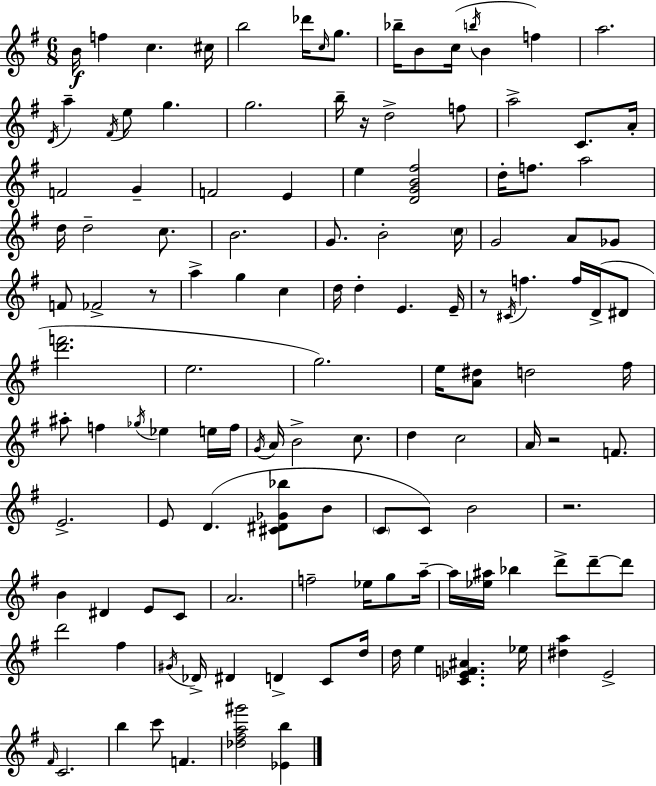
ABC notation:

X:1
T:
M:6/8
L:1/8
K:Em
!f!B/2 =f2 c3 ^c/2 | b4 _d'/2 {c/2} g3/2 | !tenuto!_b/2 =B (c/2 {/=b/2} =B2 =f2) | a6 |
{/D/2} !tenuto!a2 {/F/2} e g3 | g6 | !tenuto!b/2 z/2 !accent!d4 =f | !accent!a4 C3/2 .A/2 |
=F4 !tenuto!G2 | =F4 E2 | e2 [DGBf]4 | .d/2 =f3/2 a4 |
d/2 !tenuto!d4 c3/2 | B6 | G3/2 .B4 c/2 | G4 A _G |
=F !accent!_F4 z | !accent!a2 g2 c2 | d/2 .d2 E3 !tenuto!E/2 | z {/^C/2} =f3 =f/2 (!accent!D/2 ^D |
[d'=f']6 | e6 | g6) | e/2 [A^d] =d4 f/2 |
.^a =f2 {/_g/2} _e2 =e/2 =f/2 | {/G/2} A/2 !accent!B4 c3/2 | d2 c4 | A/2 z4 =F3/2 |
!accent!E6 | E (D3 [^C^D_G_b] =B | C C) B4 | z6 |
B2 ^D2 E C | A6 | !tenuto!=f4 _e/2 g !tenuto!a/2- | a/2 [_e^a]/2 _b2 !accent!d' !tenuto!d'- d' |
d'4 f2 | {/^G/2} !accent!_D/2 ^D2 !accent!=D2 C =d/2 | d/2 e2 [C_E=F^A]3 _e/2 | [^da]2 !accent!E4 |
{F/2} C6 | b2 c' =F3 | [_dfa^g']4 [_Eb]2 |]